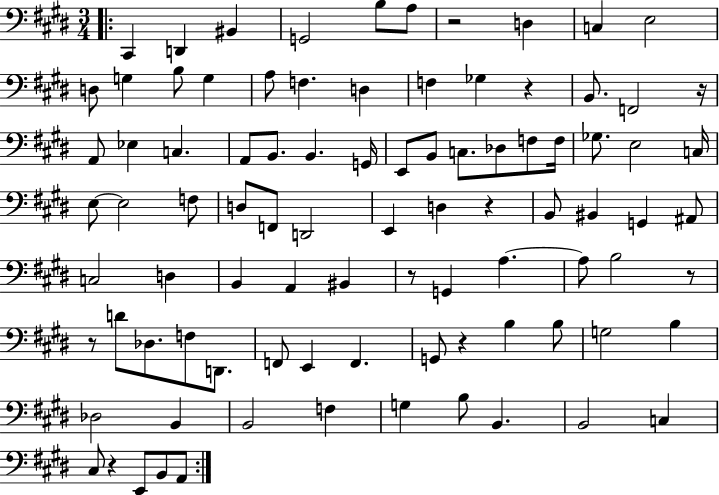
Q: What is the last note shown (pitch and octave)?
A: A2